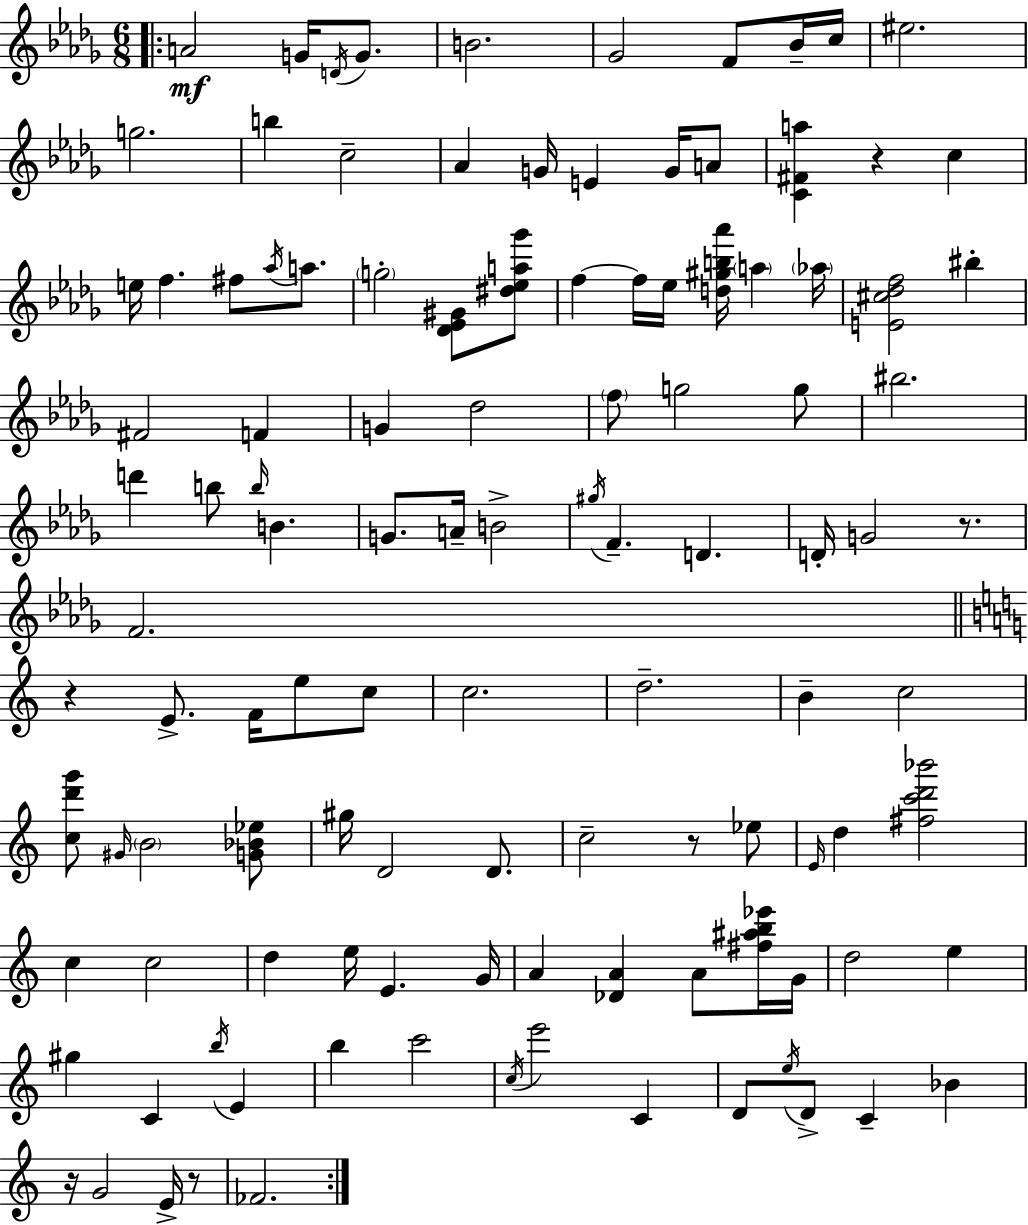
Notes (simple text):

A4/h G4/s {D4/s} G4/e. B4/h. Gb4/h F4/e Bb4/s C5/s E#5/h. G5/h. B5/q C5/h Ab4/q G4/s E4/q G4/s A4/e [C4,F#4,A5]/q R/q C5/q E5/s F5/q. F#5/e {Ab5/s} A5/e. G5/h [Db4,Eb4,G#4]/e [D#5,Eb5,A5,Gb6]/e F5/q F5/s Eb5/s [D5,G#5,B5,Ab6]/s A5/q Ab5/s [E4,C#5,Db5,F5]/h B#5/q F#4/h F4/q G4/q Db5/h F5/e G5/h G5/e B#5/h. D6/q B5/e {B5/s} B4/q. G4/e. A4/s B4/h {G#5/s} F4/q. D4/q. D4/s G4/h R/e. F4/h. R/q E4/e. F4/s E5/e C5/e C5/h. D5/h. B4/q C5/h [C5,D6,G6]/e {G#4/s} B4/h [G4,Bb4,Eb5]/e G#5/s D4/h D4/e. C5/h R/e Eb5/e {E4/s} D5/q [F#5,C6,D6,Bb6]/h C5/q C5/h D5/q E5/s E4/q. G4/s A4/q [Db4,A4]/q A4/e [F#5,A#5,B5,Eb6]/s G4/s D5/h E5/q G#5/q C4/q {B5/s} E4/q B5/q C6/h {C5/s} E6/h C4/q D4/e {E5/s} D4/e C4/q Bb4/q R/s G4/h E4/s R/e Fb4/h.